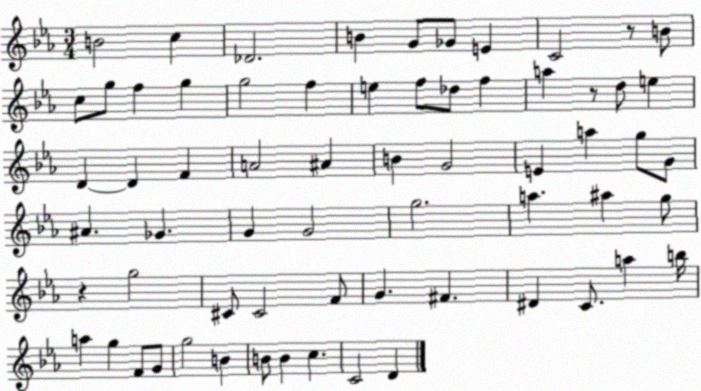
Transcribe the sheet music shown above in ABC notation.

X:1
T:
M:3/4
L:1/8
K:Eb
=B4 c2 | _D6 | =B2 G _G =E2 | C4 z =B |
c g f2 g2 | g4 f2 | =e2 f _d f2 | =a2 z d =e2 |
D2- D2 F2 | =A4 ^A2 | =B2 G4 | =E2 =a2 g G |
^A3 _G3 | G2 G4 | g6 | =a3 ^a2 g |
z2 g4 | ^C ^C4 F | G3 ^F3 | ^D2 C3/2 =a2 =b/2 |
=a2 g2 F G | g4 =B2 | =B =B2 c3 | C4 D2 |]